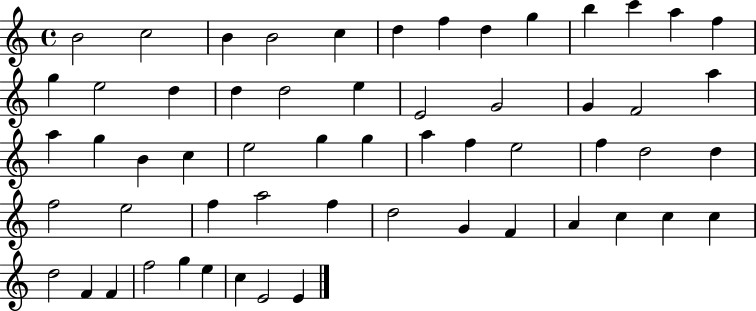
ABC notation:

X:1
T:
M:C
L:1/8
K:C
B4 c4 | B2 B4 c2 | d2 f2 d2 g2 | b2 c'2 a2 f2 |
g2 e4 d2 | d2 d4 e2 | E4 G4 | G2 F4 a2 |
a2 g2 B2 c2 | e4 g2 g2 | a2 f2 e4 | f2 d4 d2 |
f4 e4 | f2 a4 f2 | d4 G2 F2 | A2 c2 c2 c2 |
d4 F2 F2 | f4 g2 e2 | c2 E4 E2 |]